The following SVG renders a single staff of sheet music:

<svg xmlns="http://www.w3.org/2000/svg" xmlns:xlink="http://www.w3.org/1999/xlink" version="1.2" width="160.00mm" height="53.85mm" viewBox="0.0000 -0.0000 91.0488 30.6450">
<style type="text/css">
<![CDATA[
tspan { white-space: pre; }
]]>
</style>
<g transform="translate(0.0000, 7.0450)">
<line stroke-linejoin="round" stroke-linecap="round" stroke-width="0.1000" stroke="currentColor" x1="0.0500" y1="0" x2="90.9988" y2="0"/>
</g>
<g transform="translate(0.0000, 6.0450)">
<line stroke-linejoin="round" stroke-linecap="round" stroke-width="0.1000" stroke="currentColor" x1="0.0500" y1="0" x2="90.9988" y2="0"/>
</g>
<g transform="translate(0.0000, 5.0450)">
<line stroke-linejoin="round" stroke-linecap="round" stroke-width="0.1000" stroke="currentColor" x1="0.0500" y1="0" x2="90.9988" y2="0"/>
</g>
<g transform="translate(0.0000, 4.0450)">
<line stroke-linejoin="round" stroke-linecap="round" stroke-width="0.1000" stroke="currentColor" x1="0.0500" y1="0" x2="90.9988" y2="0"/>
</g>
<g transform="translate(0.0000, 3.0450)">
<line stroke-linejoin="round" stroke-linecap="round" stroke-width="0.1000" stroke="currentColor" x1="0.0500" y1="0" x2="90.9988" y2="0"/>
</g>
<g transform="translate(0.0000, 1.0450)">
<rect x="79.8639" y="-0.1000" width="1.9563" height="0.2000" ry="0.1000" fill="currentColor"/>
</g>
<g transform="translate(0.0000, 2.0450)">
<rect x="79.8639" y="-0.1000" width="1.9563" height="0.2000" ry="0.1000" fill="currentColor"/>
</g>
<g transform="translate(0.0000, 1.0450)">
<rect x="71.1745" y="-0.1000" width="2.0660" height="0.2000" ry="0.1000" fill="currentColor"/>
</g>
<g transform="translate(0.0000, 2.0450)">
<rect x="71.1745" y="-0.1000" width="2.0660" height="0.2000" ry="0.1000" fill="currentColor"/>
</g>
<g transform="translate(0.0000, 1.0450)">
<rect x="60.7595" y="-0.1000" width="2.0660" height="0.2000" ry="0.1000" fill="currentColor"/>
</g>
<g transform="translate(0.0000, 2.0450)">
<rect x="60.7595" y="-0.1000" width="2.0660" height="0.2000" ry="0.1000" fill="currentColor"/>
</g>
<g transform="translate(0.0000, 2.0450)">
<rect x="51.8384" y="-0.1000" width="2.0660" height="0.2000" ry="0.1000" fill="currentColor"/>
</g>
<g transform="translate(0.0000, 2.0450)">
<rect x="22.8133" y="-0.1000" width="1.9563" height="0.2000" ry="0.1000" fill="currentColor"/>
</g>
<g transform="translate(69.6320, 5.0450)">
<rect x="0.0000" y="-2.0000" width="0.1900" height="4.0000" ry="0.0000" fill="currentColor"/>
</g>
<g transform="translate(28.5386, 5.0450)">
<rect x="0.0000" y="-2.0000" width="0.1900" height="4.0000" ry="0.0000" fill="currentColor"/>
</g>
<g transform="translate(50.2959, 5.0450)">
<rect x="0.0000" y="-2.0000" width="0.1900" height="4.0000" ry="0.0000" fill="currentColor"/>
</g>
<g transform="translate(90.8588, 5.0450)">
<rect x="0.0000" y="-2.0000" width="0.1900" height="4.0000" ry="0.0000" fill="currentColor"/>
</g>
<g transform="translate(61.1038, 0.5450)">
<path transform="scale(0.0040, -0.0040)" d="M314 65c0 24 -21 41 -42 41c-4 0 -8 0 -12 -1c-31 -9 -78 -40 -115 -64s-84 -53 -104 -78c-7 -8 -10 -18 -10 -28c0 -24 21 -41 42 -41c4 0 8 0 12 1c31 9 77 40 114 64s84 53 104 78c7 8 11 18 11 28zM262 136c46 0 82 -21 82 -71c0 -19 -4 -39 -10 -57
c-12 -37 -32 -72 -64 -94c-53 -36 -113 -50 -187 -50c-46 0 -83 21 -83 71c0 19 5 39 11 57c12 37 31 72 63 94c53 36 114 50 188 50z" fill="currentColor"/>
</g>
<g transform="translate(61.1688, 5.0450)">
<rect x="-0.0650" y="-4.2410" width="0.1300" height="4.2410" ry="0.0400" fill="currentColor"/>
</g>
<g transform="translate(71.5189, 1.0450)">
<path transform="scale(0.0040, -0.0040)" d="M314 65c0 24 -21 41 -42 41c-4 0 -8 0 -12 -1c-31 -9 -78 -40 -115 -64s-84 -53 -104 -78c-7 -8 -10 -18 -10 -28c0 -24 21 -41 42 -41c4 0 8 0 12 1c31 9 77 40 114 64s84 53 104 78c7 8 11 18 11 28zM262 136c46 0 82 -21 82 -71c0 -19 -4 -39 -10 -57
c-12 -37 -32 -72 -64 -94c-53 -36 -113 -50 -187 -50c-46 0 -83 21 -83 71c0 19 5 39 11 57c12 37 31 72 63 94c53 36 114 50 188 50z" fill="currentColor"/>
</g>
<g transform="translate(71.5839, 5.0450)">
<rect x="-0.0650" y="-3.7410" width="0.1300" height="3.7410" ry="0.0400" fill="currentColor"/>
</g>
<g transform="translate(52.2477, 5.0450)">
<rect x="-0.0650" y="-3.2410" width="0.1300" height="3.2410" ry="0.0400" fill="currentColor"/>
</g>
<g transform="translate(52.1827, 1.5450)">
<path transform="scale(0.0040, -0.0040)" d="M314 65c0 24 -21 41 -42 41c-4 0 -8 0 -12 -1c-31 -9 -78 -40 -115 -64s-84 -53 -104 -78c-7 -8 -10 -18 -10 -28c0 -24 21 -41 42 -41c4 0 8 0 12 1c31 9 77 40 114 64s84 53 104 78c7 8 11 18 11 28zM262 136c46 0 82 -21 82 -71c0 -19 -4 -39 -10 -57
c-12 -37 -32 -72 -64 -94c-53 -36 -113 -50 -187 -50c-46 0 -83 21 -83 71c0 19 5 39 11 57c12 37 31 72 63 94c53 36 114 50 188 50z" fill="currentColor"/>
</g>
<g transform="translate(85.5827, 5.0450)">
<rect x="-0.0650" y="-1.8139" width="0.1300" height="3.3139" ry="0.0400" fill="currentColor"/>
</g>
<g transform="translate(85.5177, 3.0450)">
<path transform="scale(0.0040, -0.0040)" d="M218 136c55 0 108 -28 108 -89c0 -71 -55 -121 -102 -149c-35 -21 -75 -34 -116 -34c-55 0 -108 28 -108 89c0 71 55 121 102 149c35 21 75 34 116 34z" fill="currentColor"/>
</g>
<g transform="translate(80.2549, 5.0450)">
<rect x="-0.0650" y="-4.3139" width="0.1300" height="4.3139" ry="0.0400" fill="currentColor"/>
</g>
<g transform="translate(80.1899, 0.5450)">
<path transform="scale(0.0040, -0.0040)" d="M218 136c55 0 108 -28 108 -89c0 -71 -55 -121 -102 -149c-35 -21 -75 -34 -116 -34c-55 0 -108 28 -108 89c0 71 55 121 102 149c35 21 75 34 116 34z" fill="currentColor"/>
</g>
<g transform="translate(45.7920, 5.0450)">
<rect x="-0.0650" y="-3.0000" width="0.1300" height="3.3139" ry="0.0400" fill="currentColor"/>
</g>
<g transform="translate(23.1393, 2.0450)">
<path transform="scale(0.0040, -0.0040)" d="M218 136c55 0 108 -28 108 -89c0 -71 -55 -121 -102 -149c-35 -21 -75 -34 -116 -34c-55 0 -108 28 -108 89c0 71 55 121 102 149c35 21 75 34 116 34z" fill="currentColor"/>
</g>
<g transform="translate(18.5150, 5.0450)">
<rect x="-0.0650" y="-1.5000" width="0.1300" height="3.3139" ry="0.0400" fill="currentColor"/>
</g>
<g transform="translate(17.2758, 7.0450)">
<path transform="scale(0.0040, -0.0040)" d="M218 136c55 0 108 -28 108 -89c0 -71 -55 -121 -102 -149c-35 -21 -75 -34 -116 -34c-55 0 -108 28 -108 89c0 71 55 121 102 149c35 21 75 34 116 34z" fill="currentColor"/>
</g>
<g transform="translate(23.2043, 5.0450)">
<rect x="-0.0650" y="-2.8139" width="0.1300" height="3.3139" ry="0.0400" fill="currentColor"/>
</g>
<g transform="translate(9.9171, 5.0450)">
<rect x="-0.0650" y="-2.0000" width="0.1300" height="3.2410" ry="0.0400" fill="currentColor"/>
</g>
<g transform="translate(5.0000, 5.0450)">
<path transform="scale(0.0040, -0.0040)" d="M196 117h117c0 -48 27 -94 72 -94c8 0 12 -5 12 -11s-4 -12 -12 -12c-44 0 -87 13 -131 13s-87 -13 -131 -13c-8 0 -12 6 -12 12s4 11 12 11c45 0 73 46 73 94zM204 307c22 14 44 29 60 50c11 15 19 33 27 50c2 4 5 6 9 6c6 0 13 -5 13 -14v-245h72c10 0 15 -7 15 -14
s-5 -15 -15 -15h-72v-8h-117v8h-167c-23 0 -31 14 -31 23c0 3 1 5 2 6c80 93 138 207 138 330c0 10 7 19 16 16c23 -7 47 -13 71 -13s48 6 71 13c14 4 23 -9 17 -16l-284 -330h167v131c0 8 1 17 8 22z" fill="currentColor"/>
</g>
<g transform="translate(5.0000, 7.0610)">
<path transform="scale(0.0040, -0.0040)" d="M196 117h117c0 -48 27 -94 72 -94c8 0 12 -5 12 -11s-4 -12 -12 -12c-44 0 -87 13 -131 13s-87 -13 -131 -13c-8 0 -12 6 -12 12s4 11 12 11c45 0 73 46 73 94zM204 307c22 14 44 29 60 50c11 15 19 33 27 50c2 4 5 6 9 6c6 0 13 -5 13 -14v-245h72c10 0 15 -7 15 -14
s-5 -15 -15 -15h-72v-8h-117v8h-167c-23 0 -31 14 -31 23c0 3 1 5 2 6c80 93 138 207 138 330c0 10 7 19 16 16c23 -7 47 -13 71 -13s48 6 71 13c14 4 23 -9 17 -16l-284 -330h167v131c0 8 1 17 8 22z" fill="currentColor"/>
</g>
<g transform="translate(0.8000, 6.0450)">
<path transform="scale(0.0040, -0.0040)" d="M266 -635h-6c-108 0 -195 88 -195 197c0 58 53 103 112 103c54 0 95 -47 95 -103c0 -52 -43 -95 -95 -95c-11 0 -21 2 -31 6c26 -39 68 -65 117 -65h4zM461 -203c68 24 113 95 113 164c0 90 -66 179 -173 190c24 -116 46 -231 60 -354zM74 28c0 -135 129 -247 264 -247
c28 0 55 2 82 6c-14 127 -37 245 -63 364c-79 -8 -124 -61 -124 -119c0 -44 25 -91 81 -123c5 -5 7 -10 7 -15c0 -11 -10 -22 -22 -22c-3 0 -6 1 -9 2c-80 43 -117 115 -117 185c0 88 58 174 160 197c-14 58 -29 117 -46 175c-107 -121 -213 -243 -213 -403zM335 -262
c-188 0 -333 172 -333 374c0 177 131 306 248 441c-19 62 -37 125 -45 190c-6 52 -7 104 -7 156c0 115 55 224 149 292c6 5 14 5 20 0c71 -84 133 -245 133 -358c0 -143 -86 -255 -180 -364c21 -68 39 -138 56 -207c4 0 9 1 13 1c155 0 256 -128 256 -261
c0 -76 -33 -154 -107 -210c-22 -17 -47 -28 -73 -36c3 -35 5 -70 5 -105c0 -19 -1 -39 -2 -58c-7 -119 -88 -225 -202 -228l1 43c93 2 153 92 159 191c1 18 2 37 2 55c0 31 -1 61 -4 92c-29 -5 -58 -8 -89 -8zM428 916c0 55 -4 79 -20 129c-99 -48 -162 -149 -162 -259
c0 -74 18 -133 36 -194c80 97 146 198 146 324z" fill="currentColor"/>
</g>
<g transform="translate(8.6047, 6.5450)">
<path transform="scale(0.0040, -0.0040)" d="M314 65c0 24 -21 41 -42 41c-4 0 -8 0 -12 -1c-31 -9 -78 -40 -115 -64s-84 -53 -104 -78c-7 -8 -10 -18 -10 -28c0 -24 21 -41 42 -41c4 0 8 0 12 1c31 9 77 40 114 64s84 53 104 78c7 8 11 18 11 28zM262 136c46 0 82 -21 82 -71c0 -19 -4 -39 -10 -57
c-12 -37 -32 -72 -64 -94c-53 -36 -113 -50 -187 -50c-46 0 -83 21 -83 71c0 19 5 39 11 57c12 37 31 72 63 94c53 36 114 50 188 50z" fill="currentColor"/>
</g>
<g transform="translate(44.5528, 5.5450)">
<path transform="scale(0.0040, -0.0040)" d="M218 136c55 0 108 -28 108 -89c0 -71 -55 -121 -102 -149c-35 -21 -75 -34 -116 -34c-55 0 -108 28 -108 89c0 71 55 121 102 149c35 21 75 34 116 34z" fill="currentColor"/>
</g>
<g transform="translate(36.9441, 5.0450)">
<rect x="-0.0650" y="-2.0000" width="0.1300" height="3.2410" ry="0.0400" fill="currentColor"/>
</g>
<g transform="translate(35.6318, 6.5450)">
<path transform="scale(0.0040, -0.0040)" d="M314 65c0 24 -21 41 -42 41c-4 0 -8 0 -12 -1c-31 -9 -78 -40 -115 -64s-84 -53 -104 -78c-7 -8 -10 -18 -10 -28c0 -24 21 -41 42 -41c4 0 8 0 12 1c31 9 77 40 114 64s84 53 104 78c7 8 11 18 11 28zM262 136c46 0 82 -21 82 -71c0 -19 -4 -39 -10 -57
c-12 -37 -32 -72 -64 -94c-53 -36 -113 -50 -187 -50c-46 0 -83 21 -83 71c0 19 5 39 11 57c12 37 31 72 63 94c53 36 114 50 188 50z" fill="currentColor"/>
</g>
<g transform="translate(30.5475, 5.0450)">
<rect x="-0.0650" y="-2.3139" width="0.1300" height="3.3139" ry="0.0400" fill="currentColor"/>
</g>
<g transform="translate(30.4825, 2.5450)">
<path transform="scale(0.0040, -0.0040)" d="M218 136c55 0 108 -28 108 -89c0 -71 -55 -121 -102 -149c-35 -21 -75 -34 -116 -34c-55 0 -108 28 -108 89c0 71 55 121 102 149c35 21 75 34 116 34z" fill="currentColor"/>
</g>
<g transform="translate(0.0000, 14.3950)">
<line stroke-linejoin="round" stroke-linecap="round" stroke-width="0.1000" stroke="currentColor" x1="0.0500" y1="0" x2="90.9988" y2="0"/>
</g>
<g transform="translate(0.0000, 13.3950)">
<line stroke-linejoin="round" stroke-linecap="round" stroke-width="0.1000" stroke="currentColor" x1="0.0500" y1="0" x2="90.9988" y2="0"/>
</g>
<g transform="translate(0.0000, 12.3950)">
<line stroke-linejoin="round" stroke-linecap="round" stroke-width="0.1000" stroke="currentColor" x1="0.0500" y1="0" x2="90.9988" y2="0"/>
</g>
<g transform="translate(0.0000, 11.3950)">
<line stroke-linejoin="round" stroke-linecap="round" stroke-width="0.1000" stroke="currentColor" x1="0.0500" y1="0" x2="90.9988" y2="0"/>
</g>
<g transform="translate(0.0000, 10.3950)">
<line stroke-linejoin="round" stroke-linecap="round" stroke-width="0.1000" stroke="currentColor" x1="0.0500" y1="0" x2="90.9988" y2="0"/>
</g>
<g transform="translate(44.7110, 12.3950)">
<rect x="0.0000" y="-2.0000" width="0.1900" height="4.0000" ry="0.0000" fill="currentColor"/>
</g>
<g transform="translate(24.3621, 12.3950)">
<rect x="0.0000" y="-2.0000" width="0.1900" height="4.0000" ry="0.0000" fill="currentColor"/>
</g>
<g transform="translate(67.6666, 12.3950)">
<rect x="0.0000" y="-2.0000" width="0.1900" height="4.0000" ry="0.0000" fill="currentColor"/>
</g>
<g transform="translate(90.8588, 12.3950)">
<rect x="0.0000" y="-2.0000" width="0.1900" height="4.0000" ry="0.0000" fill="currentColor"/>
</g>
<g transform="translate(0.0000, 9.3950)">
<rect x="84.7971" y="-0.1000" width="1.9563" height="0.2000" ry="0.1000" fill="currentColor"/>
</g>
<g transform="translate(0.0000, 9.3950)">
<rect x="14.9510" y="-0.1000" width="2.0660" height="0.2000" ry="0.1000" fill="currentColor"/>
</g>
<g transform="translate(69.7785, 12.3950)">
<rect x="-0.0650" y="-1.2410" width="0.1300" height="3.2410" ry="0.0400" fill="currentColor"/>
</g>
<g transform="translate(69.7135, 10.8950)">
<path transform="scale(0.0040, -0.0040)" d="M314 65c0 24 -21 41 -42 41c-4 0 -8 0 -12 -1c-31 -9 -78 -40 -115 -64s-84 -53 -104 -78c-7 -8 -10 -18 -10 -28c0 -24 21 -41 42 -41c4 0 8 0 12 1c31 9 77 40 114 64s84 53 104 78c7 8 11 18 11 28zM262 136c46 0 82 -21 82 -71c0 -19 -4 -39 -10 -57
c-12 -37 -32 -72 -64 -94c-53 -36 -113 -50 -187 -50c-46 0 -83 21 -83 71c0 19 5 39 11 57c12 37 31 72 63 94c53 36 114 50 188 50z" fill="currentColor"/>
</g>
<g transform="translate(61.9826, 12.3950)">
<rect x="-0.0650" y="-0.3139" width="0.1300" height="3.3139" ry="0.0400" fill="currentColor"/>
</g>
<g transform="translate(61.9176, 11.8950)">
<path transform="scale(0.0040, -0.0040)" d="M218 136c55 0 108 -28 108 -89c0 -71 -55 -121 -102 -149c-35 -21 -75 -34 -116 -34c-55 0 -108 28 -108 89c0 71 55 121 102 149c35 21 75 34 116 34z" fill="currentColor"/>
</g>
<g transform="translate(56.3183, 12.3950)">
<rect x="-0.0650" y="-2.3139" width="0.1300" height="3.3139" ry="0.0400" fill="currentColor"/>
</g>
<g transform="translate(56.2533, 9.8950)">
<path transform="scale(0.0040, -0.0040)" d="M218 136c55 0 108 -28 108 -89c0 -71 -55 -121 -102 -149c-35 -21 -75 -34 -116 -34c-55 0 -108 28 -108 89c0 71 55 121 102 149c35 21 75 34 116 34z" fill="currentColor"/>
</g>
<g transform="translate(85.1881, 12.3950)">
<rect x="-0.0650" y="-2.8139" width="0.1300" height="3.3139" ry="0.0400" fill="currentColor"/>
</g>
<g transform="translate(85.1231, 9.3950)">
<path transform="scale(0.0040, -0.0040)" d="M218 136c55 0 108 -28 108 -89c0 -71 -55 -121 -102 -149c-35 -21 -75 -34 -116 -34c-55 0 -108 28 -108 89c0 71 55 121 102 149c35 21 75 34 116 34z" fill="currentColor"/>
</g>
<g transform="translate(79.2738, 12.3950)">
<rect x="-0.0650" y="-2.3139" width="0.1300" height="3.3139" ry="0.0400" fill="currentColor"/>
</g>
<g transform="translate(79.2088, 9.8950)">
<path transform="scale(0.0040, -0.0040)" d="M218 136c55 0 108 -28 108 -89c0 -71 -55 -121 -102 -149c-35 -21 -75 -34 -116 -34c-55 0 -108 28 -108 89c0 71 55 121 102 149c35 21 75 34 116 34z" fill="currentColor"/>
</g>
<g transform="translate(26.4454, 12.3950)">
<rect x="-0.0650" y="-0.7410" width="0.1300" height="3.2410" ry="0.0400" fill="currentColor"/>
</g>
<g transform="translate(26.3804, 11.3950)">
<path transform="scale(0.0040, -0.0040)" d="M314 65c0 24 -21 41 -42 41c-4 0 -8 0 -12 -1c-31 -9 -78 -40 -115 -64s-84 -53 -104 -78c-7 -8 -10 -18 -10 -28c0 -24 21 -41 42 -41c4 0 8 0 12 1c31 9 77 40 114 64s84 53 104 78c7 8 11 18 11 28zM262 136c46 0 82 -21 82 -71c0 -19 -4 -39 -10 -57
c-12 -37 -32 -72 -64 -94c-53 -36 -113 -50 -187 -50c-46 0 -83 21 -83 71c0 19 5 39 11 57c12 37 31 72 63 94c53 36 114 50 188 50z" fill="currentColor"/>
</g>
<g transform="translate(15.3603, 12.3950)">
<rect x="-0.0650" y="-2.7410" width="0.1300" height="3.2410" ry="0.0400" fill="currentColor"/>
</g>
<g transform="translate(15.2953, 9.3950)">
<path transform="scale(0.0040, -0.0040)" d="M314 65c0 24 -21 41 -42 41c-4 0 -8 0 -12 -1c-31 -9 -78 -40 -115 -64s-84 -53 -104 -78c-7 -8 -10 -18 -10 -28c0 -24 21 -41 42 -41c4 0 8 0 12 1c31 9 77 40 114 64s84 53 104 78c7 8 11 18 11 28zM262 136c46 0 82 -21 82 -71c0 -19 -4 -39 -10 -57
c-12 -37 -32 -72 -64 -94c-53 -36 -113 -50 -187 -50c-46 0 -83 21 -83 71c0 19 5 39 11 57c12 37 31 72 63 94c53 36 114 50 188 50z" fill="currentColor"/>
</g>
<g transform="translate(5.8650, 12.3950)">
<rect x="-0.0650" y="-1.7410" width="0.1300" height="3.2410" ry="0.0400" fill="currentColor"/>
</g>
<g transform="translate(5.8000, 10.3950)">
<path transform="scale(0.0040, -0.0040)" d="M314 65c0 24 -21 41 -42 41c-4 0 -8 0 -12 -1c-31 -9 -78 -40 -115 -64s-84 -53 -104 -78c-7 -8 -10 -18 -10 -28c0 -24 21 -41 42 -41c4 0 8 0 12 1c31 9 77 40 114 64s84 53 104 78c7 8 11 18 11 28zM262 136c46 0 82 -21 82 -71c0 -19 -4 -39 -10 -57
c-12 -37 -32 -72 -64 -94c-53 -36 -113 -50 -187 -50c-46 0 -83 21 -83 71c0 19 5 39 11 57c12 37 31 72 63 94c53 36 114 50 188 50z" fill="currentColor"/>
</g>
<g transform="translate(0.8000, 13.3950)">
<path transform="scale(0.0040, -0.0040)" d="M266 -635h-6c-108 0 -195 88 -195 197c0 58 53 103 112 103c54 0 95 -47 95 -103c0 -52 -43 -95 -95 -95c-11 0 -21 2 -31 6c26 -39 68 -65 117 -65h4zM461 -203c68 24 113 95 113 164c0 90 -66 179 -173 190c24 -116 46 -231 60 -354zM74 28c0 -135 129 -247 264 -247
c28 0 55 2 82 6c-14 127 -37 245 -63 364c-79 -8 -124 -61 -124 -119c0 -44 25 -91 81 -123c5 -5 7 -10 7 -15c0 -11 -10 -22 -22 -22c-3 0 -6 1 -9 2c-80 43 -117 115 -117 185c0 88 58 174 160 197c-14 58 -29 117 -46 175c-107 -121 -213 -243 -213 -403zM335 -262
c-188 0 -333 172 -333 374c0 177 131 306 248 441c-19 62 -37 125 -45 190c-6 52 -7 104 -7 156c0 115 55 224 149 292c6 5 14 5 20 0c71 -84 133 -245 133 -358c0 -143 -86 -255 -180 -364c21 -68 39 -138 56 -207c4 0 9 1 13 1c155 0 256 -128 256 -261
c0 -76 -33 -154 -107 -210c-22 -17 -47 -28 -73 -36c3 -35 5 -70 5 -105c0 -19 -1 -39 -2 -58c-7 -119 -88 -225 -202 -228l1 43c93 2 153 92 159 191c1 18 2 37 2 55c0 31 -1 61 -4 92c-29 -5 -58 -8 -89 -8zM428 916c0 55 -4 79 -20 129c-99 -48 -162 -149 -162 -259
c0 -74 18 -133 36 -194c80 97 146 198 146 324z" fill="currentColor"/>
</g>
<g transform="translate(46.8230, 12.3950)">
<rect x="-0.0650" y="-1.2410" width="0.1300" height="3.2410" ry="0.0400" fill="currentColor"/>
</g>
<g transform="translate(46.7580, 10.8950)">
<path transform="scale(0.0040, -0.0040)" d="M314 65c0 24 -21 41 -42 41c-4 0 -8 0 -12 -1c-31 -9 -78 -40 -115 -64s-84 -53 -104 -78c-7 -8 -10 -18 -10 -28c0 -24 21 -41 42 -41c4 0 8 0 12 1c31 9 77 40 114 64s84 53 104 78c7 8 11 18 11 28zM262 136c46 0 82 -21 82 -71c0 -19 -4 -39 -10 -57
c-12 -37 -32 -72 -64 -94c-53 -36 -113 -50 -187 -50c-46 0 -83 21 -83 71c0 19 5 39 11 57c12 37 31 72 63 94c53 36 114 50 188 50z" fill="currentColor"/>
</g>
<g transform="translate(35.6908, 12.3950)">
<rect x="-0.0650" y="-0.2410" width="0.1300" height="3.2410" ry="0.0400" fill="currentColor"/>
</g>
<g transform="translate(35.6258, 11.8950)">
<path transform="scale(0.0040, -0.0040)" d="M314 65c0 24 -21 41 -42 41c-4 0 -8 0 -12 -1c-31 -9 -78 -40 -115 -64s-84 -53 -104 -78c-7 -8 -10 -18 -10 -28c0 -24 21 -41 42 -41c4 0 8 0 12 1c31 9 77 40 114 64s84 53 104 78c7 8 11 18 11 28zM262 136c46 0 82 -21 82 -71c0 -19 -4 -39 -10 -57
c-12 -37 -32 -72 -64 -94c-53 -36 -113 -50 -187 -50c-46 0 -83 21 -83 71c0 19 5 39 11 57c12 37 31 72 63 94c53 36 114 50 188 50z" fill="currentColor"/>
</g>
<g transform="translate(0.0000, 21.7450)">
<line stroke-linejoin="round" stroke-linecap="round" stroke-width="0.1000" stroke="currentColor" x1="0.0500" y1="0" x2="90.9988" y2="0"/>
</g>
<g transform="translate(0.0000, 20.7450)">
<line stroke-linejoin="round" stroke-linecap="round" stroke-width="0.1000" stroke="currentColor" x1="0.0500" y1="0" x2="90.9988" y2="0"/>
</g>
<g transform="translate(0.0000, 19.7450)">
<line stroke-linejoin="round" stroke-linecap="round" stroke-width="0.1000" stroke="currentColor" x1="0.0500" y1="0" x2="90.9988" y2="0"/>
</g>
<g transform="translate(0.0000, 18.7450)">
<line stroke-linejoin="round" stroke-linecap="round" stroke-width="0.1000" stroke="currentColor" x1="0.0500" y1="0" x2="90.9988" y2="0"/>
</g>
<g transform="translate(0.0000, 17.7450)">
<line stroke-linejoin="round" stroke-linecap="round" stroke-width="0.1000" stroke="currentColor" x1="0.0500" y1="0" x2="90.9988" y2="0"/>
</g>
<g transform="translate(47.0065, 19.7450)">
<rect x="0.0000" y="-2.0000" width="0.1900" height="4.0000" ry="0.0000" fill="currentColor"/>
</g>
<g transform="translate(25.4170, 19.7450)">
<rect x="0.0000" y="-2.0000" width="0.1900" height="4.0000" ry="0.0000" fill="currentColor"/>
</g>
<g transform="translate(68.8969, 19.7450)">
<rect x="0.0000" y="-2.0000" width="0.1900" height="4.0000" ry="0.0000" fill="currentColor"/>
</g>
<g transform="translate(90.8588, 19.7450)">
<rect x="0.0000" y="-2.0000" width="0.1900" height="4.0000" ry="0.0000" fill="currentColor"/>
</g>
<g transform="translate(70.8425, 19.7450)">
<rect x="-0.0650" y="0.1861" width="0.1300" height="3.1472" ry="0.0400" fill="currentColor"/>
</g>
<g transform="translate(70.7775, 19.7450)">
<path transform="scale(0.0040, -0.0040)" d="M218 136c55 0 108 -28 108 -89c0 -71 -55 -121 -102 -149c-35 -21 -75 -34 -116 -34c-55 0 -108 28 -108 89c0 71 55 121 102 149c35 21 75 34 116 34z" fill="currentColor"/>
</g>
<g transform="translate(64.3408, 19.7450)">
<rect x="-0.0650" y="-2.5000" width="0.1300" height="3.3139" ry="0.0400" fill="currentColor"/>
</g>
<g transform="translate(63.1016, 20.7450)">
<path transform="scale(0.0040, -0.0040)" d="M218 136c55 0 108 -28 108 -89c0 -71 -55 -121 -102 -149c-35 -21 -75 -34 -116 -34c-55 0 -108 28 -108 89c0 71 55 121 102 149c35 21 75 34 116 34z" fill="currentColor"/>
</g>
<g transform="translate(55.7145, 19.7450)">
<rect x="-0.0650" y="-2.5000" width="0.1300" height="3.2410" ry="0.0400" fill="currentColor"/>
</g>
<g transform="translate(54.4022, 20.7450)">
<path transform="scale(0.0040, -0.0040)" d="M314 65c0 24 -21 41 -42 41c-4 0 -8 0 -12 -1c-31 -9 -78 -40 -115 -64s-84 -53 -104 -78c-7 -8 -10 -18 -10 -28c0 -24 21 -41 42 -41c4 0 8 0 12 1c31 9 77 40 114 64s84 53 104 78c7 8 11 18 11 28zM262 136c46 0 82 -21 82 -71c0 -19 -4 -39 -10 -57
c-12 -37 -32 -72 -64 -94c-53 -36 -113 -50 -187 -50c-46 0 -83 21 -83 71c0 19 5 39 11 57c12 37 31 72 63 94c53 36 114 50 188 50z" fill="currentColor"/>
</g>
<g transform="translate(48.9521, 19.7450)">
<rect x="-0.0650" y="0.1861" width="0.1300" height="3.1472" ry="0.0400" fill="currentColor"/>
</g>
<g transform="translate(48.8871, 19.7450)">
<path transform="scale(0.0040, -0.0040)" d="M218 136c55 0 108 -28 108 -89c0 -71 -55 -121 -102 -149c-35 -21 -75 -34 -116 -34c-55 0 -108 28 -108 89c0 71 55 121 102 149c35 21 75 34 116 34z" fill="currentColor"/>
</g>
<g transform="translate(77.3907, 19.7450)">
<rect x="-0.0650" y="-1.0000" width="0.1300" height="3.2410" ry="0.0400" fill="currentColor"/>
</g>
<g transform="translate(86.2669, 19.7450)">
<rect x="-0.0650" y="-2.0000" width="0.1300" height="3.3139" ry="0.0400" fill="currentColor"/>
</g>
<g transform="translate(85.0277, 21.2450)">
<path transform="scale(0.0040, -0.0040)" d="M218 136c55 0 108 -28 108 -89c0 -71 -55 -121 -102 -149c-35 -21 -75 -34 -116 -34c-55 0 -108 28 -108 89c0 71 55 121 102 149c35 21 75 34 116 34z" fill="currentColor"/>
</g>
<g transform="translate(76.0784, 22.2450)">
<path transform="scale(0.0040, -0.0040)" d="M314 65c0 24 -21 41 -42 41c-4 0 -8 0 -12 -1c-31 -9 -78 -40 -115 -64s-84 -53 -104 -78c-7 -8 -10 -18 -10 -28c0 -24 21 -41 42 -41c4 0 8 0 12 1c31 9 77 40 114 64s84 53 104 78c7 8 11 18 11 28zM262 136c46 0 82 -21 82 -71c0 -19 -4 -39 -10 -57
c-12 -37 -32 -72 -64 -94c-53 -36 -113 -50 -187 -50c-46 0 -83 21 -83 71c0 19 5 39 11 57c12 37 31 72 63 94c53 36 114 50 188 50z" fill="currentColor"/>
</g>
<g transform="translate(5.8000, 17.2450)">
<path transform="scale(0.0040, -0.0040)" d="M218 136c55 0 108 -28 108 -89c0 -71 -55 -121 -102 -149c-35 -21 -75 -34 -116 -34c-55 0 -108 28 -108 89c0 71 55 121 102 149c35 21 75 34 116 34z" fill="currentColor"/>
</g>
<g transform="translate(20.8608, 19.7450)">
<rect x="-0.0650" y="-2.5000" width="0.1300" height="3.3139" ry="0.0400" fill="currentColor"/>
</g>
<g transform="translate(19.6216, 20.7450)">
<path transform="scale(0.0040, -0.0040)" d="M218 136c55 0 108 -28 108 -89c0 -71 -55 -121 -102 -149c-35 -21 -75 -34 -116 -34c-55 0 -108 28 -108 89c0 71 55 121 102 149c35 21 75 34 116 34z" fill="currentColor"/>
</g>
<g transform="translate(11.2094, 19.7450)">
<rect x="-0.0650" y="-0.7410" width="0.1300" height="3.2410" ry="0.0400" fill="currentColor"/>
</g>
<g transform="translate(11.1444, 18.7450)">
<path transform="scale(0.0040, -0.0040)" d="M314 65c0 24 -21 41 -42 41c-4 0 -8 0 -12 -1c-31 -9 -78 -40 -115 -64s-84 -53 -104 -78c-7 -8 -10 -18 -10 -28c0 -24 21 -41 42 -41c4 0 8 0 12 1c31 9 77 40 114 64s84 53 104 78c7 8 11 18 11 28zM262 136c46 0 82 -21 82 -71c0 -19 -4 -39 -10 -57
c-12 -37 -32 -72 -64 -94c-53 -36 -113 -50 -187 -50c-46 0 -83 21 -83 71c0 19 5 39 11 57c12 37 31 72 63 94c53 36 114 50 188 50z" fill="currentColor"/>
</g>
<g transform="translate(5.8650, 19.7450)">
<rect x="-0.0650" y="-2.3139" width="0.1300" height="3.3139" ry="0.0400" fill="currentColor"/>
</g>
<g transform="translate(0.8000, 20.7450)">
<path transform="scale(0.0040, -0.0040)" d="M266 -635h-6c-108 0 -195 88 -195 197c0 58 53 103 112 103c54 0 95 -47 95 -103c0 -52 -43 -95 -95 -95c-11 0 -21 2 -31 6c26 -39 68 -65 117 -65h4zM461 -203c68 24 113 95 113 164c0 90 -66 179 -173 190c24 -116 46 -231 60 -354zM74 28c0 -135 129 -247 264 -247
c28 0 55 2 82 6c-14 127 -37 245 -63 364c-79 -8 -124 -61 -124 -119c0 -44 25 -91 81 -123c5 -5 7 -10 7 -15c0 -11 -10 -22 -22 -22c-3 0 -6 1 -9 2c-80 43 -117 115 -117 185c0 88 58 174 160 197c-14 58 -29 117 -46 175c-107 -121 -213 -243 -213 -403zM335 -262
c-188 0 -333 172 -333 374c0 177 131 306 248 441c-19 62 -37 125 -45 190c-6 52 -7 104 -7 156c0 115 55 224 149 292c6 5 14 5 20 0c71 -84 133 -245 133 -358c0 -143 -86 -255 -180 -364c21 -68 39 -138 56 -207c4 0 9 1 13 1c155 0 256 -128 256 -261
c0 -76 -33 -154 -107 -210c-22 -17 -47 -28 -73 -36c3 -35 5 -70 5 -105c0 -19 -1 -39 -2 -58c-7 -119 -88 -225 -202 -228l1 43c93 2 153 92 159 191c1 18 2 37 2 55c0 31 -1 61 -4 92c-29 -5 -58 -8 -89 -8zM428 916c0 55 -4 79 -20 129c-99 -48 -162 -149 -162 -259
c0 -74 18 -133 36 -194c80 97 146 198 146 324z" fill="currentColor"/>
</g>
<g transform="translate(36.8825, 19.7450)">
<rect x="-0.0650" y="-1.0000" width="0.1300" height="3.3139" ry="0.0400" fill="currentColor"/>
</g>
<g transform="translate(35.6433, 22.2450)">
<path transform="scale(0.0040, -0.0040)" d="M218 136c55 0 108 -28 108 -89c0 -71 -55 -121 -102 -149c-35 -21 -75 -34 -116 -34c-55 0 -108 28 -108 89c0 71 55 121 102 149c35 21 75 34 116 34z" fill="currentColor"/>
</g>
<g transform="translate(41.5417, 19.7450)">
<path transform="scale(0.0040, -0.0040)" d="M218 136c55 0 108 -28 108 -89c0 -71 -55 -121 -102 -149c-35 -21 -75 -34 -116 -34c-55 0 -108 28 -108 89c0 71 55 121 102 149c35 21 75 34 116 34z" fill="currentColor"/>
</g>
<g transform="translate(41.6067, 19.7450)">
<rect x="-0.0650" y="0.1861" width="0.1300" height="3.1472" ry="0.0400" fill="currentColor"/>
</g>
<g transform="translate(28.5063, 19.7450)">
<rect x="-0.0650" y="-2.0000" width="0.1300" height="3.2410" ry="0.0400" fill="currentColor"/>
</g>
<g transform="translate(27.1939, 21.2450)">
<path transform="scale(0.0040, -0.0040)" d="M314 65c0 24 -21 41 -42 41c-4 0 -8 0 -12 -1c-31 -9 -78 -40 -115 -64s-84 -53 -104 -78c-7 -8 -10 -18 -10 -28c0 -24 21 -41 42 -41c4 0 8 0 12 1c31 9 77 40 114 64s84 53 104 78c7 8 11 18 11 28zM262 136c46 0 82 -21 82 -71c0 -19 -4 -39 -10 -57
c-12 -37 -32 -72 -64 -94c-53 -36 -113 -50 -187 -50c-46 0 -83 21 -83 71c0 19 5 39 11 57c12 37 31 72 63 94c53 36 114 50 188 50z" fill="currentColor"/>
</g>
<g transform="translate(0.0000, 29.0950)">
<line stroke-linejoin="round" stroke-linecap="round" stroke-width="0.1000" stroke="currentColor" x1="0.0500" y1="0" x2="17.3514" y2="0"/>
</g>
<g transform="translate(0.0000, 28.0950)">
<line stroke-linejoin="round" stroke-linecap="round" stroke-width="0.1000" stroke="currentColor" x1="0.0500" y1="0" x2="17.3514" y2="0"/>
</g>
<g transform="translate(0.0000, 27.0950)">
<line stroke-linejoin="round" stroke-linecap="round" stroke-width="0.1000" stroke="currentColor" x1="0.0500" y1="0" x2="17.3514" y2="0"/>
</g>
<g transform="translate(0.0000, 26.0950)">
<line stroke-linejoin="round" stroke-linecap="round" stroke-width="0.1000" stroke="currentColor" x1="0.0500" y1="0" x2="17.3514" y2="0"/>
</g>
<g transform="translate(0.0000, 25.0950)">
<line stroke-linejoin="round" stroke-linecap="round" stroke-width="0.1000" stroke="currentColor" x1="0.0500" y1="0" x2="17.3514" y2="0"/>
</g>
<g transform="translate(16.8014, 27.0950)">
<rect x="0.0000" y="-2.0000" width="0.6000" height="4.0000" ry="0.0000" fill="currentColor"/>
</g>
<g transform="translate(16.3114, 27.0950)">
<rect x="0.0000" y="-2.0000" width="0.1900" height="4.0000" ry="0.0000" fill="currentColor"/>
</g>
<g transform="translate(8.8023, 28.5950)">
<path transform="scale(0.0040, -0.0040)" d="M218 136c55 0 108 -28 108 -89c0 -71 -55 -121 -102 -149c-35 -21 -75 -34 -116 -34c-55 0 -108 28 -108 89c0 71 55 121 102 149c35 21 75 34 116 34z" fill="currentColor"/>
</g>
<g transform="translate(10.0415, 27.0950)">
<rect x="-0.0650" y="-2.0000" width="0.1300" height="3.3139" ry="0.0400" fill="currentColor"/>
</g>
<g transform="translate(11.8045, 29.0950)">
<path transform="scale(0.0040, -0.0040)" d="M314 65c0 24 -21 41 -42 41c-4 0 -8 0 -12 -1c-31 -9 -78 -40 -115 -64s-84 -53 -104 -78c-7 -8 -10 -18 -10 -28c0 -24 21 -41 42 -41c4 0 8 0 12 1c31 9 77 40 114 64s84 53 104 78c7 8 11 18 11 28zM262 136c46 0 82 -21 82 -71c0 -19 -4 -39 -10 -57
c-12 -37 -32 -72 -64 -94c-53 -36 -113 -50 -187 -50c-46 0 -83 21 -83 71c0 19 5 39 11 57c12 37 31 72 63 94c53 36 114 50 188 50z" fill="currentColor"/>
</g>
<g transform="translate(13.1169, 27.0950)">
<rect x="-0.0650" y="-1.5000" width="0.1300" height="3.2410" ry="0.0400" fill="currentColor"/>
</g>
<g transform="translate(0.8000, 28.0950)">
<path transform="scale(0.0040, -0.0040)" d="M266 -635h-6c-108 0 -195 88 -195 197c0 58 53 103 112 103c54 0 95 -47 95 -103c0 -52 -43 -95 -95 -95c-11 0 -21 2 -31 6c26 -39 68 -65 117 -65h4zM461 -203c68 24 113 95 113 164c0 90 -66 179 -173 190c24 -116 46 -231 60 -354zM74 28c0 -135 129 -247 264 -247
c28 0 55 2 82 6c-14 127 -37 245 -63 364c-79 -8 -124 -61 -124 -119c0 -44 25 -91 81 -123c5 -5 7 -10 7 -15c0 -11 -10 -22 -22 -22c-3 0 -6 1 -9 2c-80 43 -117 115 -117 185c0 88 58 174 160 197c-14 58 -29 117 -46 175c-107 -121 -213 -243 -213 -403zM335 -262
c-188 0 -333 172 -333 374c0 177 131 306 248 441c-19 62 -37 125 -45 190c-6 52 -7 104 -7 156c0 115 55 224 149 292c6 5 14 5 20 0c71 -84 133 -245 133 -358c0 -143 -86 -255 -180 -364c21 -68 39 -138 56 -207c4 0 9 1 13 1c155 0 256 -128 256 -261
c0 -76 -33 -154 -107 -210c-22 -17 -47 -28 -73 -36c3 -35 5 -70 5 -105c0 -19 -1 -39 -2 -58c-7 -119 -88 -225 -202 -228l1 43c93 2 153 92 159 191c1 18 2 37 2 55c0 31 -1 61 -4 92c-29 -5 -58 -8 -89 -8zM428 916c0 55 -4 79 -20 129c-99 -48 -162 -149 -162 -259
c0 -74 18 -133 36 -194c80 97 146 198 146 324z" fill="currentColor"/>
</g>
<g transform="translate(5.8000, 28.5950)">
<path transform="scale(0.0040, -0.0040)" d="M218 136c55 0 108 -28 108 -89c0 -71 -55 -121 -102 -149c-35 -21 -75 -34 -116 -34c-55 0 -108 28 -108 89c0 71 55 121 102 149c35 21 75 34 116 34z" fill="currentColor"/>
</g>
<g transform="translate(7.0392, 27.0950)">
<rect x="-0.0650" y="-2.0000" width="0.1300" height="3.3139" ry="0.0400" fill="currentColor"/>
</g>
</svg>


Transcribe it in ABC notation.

X:1
T:
M:4/4
L:1/8
K:C
F4 E2 a2 | g2 F4 A2 | b4 d'4 | c'4 d'2 f2 |
f4 a4 | d4 c4 | e4 g2 c2 | e4 g2 a2 |
g2 d4 G2 | F4 D2 B2 | B2 G4 G2 | B2 D4 F2 |
F2 F2 E4 |]